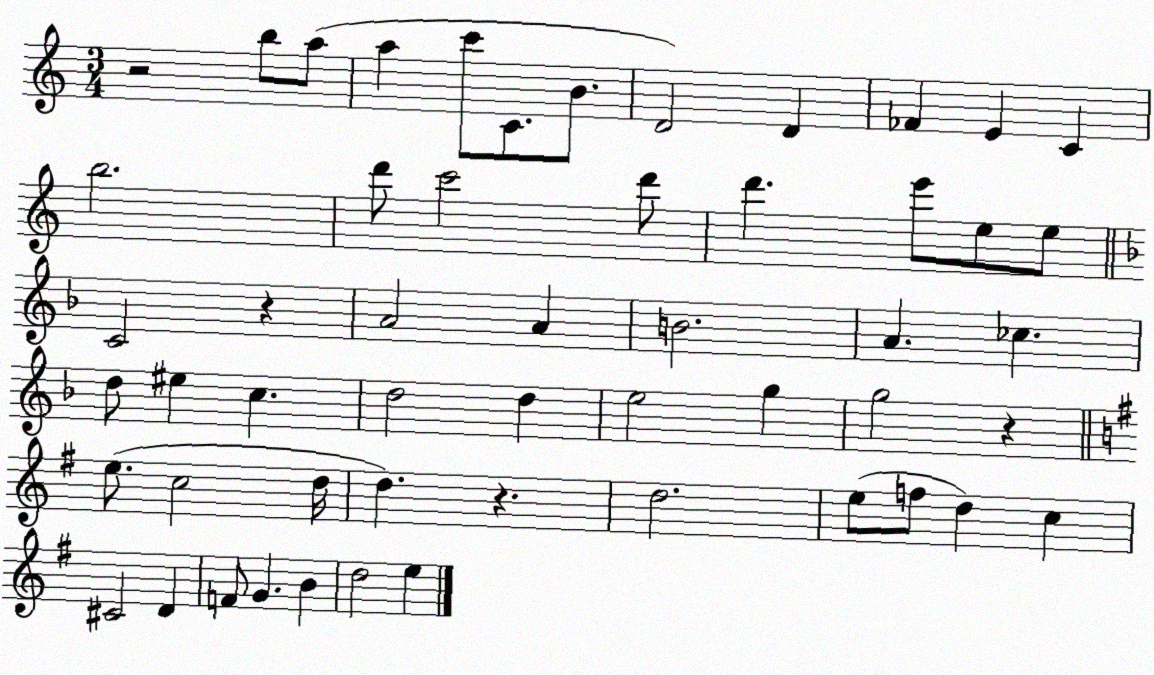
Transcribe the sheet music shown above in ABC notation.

X:1
T:
M:3/4
L:1/8
K:C
z4 b (a | a2 c' C3/2 B3/2 | D4) D2 | _F2 E2 C2 |
b6 | d' c'4 d' | d'3 e' e e ||
K:Dm
C4 z2 | A4 A2 | =B6 | A3 _c3 |
d ^e2 c3 | d4 d2 | e4 g2 | g4 z2 ||
K:G
(e3/2 c4 d/2 | d3) z3 | d6 | (e =f d2) c2 |
^C4 D2 | =F G3 B2 | d4 e2 |]